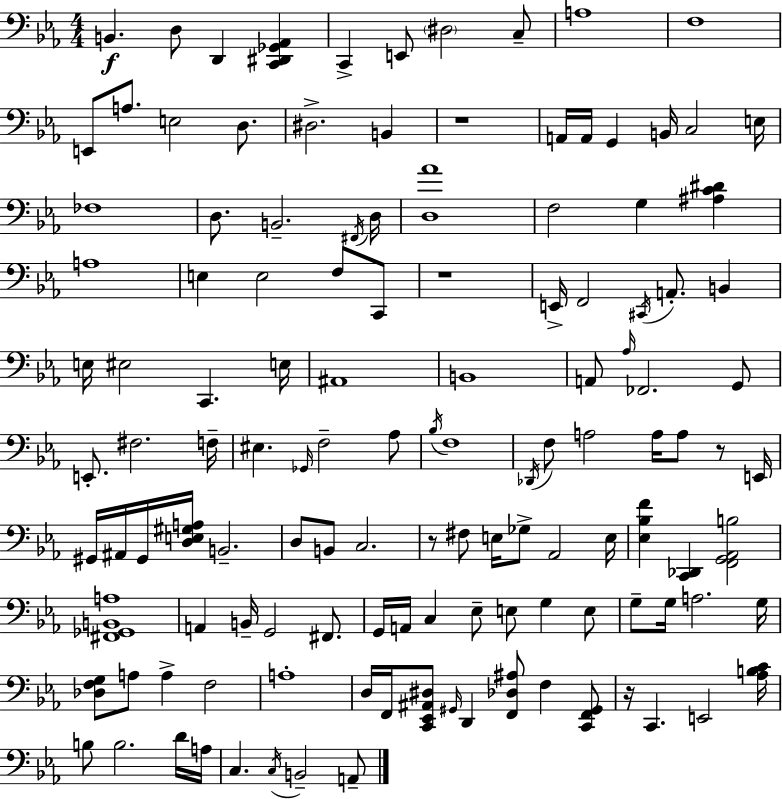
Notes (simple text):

B2/q. D3/e D2/q [C2,D#2,Gb2,Ab2]/q C2/q E2/e D#3/h C3/e A3/w F3/w E2/e A3/e. E3/h D3/e. D#3/h. B2/q R/w A2/s A2/s G2/q B2/s C3/h E3/s Fb3/w D3/e. B2/h. {F#2/s} D3/s [D3,Ab4]/w F3/h G3/q [A#3,C4,D#4]/q A3/w E3/q E3/h F3/e C2/e R/w E2/s F2/h {C#2/s} A2/e. B2/q E3/s E#3/h C2/q. E3/s A#2/w B2/w A2/e {Ab3/s} Fb2/h. G2/e E2/e. F#3/h. F3/s E#3/q. {Gb2/s} F3/h Ab3/e {Bb3/s} F3/w {Db2/s} F3/e A3/h A3/s A3/e R/e E2/s G#2/s A#2/s G#2/s [D3,E3,G#3,A3]/s B2/h. D3/e B2/e C3/h. R/e F#3/e E3/s Gb3/e Ab2/h E3/s [Eb3,Bb3,F4]/q [C2,Db2]/q [F2,G2,Ab2,B3]/h [F#2,Gb2,B2,A3]/w A2/q B2/s G2/h F#2/e. G2/s A2/s C3/q Eb3/e E3/e G3/q E3/e G3/e G3/s A3/h. G3/s [Db3,F3,G3]/e A3/e A3/q F3/h A3/w D3/s F2/s [C2,Eb2,A#2,D#3]/e {G#2/s} D2/q [F2,Db3,A#3]/e F3/q [C2,F2,G#2]/e R/s C2/q. E2/h [Ab3,B3,C4]/s B3/e B3/h. D4/s A3/s C3/q. {C3/s} B2/h A2/e